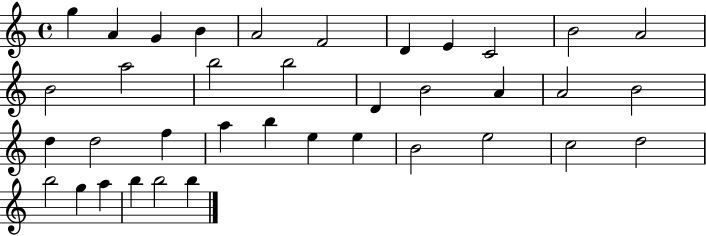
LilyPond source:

{
  \clef treble
  \time 4/4
  \defaultTimeSignature
  \key c \major
  g''4 a'4 g'4 b'4 | a'2 f'2 | d'4 e'4 c'2 | b'2 a'2 | \break b'2 a''2 | b''2 b''2 | d'4 b'2 a'4 | a'2 b'2 | \break d''4 d''2 f''4 | a''4 b''4 e''4 e''4 | b'2 e''2 | c''2 d''2 | \break b''2 g''4 a''4 | b''4 b''2 b''4 | \bar "|."
}